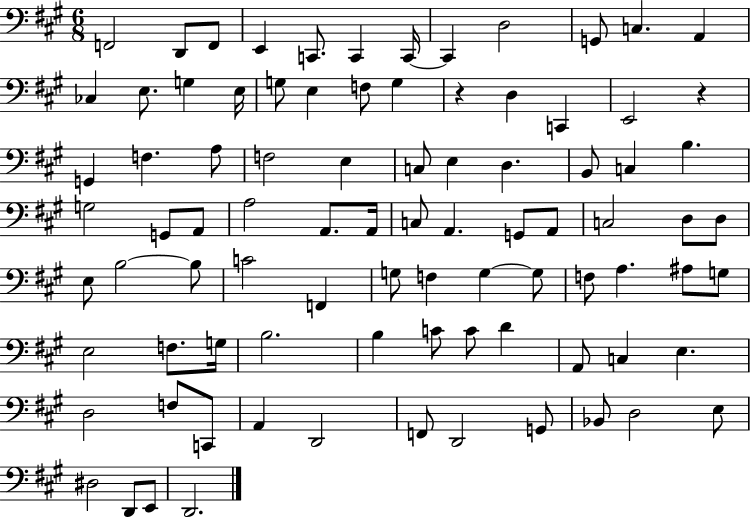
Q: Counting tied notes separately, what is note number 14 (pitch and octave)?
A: E3